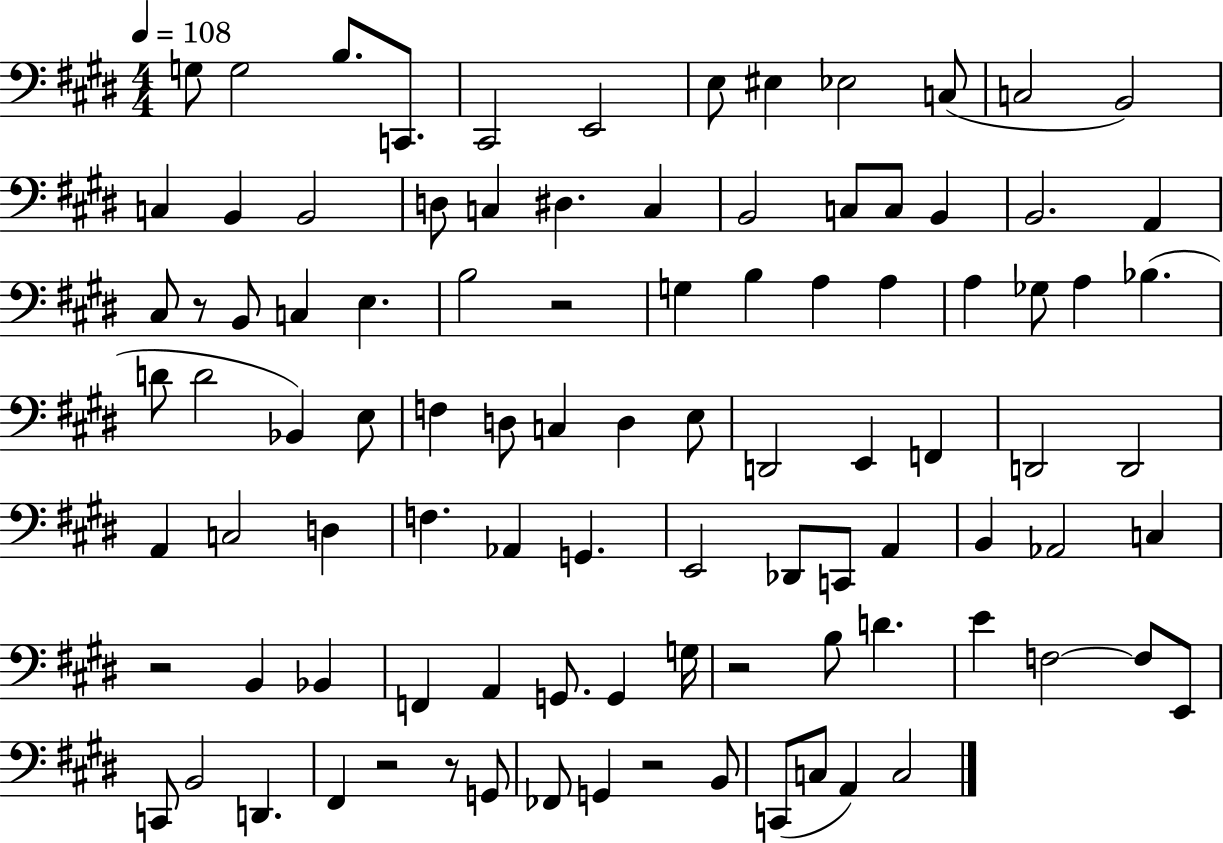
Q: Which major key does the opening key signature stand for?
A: E major